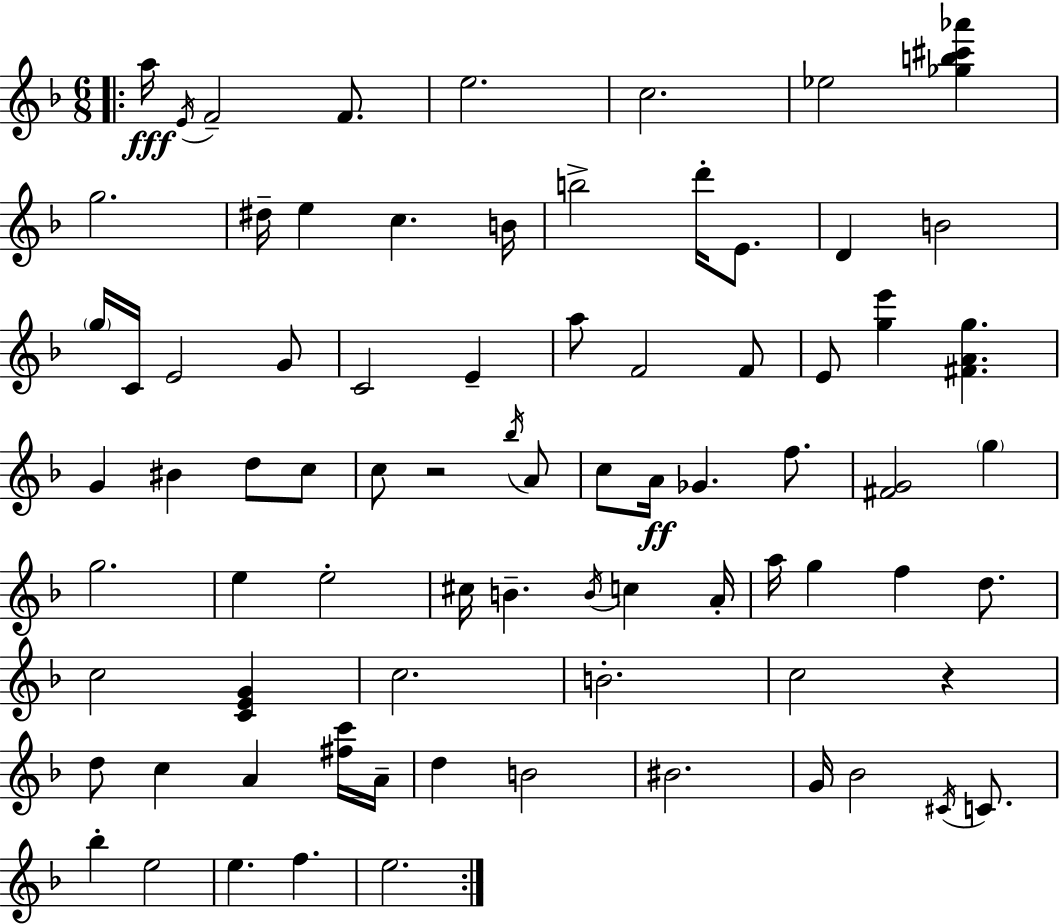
A5/s {E4/s} F4/h F4/e. E5/h. C5/h. Eb5/h [Gb5,B5,C#6,Ab6]/q G5/h. D#5/s E5/q C5/q. B4/s B5/h D6/s E4/e. D4/q B4/h G5/s C4/s E4/h G4/e C4/h E4/q A5/e F4/h F4/e E4/e [G5,E6]/q [F#4,A4,G5]/q. G4/q B#4/q D5/e C5/e C5/e R/h {Bb5/s} A4/e C5/e A4/s Gb4/q. F5/e. [F#4,G4]/h G5/q G5/h. E5/q E5/h C#5/s B4/q. {B4/s} C5/q A4/s A5/s G5/q F5/q D5/e. C5/h [C4,E4,G4]/q C5/h. B4/h. C5/h R/q D5/e C5/q A4/q [F#5,C6]/s A4/s D5/q B4/h B#4/h. G4/s Bb4/h {C#4/s} C4/e. Bb5/q E5/h E5/q. F5/q. E5/h.